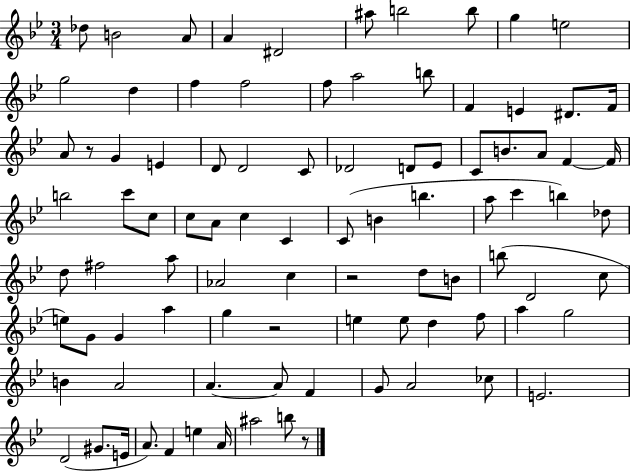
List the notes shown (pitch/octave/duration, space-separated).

Db5/e B4/h A4/e A4/q D#4/h A#5/e B5/h B5/e G5/q E5/h G5/h D5/q F5/q F5/h F5/e A5/h B5/e F4/q E4/q D#4/e. F4/s A4/e R/e G4/q E4/q D4/e D4/h C4/e Db4/h D4/e Eb4/e C4/e B4/e. A4/e F4/q F4/s B5/h C6/e C5/e C5/e A4/e C5/q C4/q C4/e B4/q B5/q. A5/e C6/q B5/q Db5/e D5/e F#5/h A5/e Ab4/h C5/q R/h D5/e B4/e B5/e D4/h C5/e E5/e G4/e G4/q A5/q G5/q R/h E5/q E5/e D5/q F5/e A5/q G5/h B4/q A4/h A4/q. A4/e F4/q G4/e A4/h Cb5/e E4/h. D4/h G#4/e. E4/s A4/e. F4/q E5/q A4/s A#5/h B5/e R/e